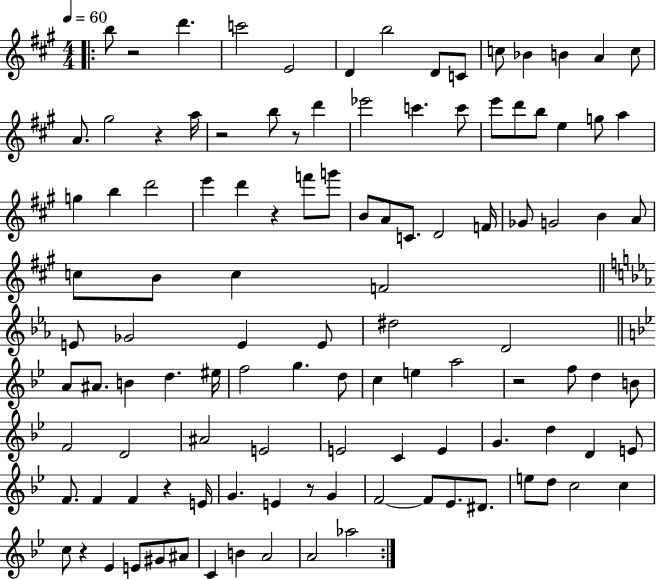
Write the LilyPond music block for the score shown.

{
  \clef treble
  \numericTimeSignature
  \time 4/4
  \key a \major
  \tempo 4 = 60
  \repeat volta 2 { \bar ".|:" b''8 r2 d'''4. | c'''2 e'2 | d'4 b''2 d'8 c'8 | c''8 bes'4 b'4 a'4 c''8 | \break a'8. gis''2 r4 a''16 | r2 b''8 r8 d'''4 | ees'''2 c'''4. c'''8 | e'''8 d'''8 b''8 e''4 g''8 a''4 | \break g''4 b''4 d'''2 | e'''4 d'''4 r4 f'''8 g'''8 | b'8 a'8 c'8. d'2 f'16 | ges'8 g'2 b'4 a'8 | \break c''8 b'8 c''4 f'2 | \bar "||" \break \key c \minor e'8 ges'2 e'4 e'8 | dis''2 d'2 | \bar "||" \break \key bes \major a'8 ais'8. b'4 d''4. eis''16 | f''2 g''4. d''8 | c''4 e''4 a''2 | r2 f''8 d''4 b'8 | \break f'2 d'2 | ais'2 e'2 | e'2 c'4 e'4 | g'4. d''4 d'4 e'8 | \break f'8. f'4 f'4 r4 e'16 | g'4. e'4 r8 g'4 | f'2~ f'8 ees'8. dis'8. | e''8 d''8 c''2 c''4 | \break c''8 r4 ees'4 e'8 gis'8 ais'8 | c'4 b'4 a'2 | a'2 aes''2 | }
}